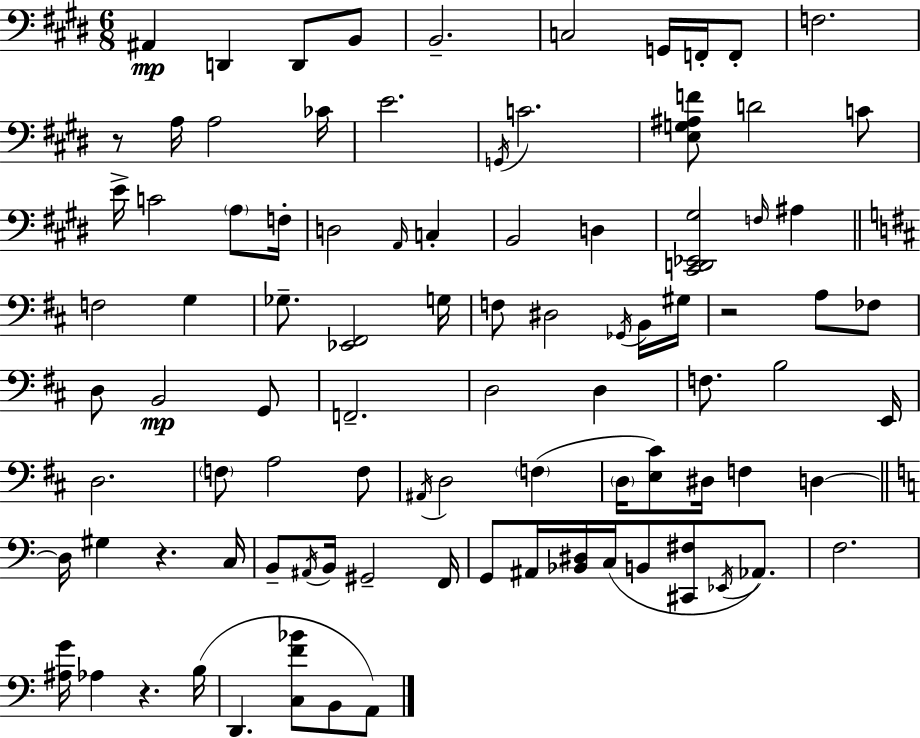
{
  \clef bass
  \numericTimeSignature
  \time 6/8
  \key e \major
  ais,4\mp d,4 d,8 b,8 | b,2.-- | c2 g,16 f,16-. f,8-. | f2. | \break r8 a16 a2 ces'16 | e'2. | \acciaccatura { g,16 } c'2. | <e g ais f'>8 d'2 c'8 | \break e'16-> c'2 \parenthesize a8 f16-. | d2 \grace { a,16 } c4-. | b,2 d4 | <cis, d, ees, gis>2 \grace { f16 } ais4 | \break \bar "||" \break \key b \minor f2 g4 | ges8.-- <ees, fis,>2 g16 | f8 dis2 \acciaccatura { ges,16 } b,16 gis16 | r2 a8 fes8 | \break d8 b,2\mp g,8 | f,2.-- | d2 d4 | f8. b2 e,16 | \break d2. | \parenthesize f8 a2 f8 | \acciaccatura { ais,16 } d2 \parenthesize f4( | \parenthesize d16 <e cis'>8) dis16 f4 d4~ | \break \bar "||" \break \key a \minor d16 gis4 r4. c16 | b,8-- \acciaccatura { ais,16 } b,16 gis,2-- f,16 | g,8 ais,16 <bes, dis>16 c16( b,8 <cis, fis>8 \acciaccatura { ees,16 }) aes,8. | f2. | \break <ais g'>16 aes4 r4. b16( | d,4. <c f' bes'>8 b,8 a,8) | \bar "|."
}